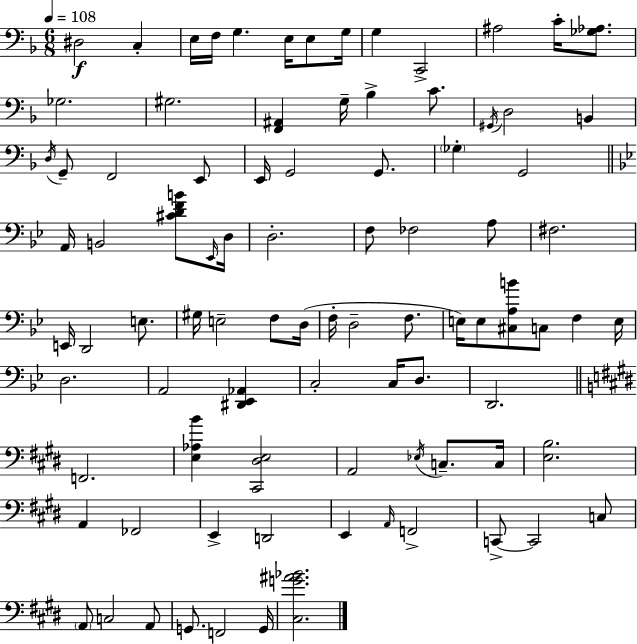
D#3/h C3/q E3/s F3/s G3/q. E3/s E3/e G3/s G3/q C2/h A#3/h C4/s [Gb3,Ab3]/e. Gb3/h. G#3/h. [F2,A#2]/q G3/s Bb3/q C4/e. {G#2/s} D3/h B2/q {D3/s} G2/e F2/h E2/e E2/s G2/h G2/e. Gb3/q G2/h A2/s B2/h [C#4,D4,F4,B4]/e {Eb2/s} D3/s D3/h. F3/e Fb3/h A3/e F#3/h. E2/s D2/h E3/e. G#3/s E3/h F3/e D3/s F3/s D3/h F3/e. E3/s E3/e [C#3,A3,B4]/e C3/e F3/q E3/s D3/h. A2/h [D#2,Eb2,Ab2]/q C3/h C3/s D3/e. D2/h. F2/h. [E3,Ab3,B4]/q [C#2,D#3,E3]/h A2/h {Eb3/s} C3/e. C3/s [E3,B3]/h. A2/q Fb2/h E2/q D2/h E2/q {A2/s} F2/h C2/e C2/h C3/e A2/e C3/h A2/e G2/e. F2/h G2/s [C#3,G4,A#4,Bb4]/h.